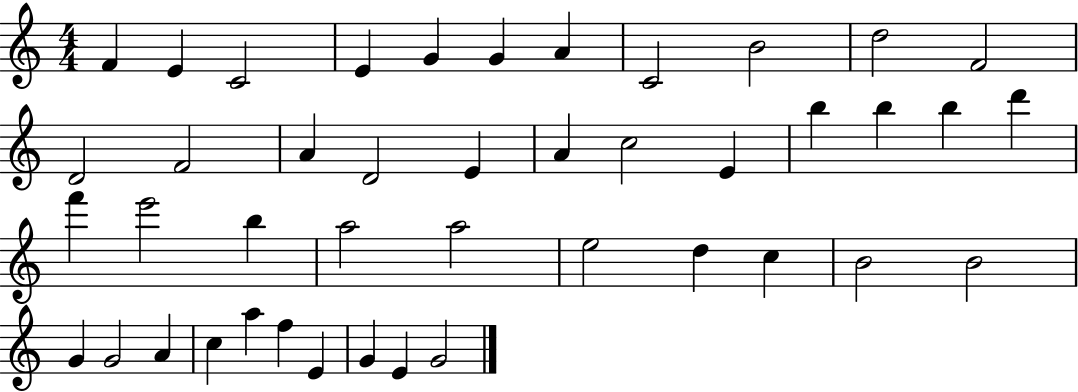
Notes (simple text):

F4/q E4/q C4/h E4/q G4/q G4/q A4/q C4/h B4/h D5/h F4/h D4/h F4/h A4/q D4/h E4/q A4/q C5/h E4/q B5/q B5/q B5/q D6/q F6/q E6/h B5/q A5/h A5/h E5/h D5/q C5/q B4/h B4/h G4/q G4/h A4/q C5/q A5/q F5/q E4/q G4/q E4/q G4/h